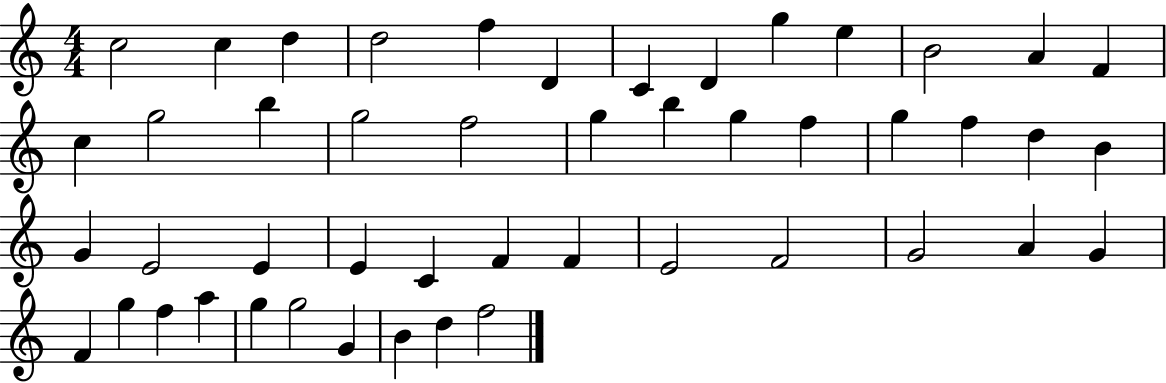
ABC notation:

X:1
T:
M:4/4
L:1/8
K:C
c4 c2 d2 | d4 f2 D2 | C2 D2 g2 e2 | B4 A2 F2 |
c2 g4 b2 | g4 f4 | g2 b2 g2 f2 | g2 f2 d2 B2 |
G2 E4 E2 | E2 C2 F2 F2 | E4 F4 | G4 A2 G2 |
F2 g2 f2 a2 | g2 g4 G2 | B2 d2 f4 |]